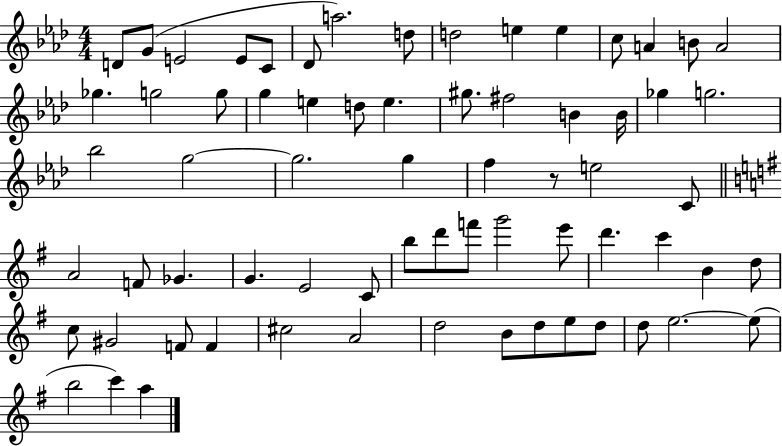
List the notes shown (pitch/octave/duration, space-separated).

D4/e G4/e E4/h E4/e C4/e Db4/e A5/h. D5/e D5/h E5/q E5/q C5/e A4/q B4/e A4/h Gb5/q. G5/h G5/e G5/q E5/q D5/e E5/q. G#5/e. F#5/h B4/q B4/s Gb5/q G5/h. Bb5/h G5/h G5/h. G5/q F5/q R/e E5/h C4/e A4/h F4/e Gb4/q. G4/q. E4/h C4/e B5/e D6/e F6/e G6/h E6/e D6/q. C6/q B4/q D5/e C5/e G#4/h F4/e F4/q C#5/h A4/h D5/h B4/e D5/e E5/e D5/e D5/e E5/h. E5/e B5/h C6/q A5/q